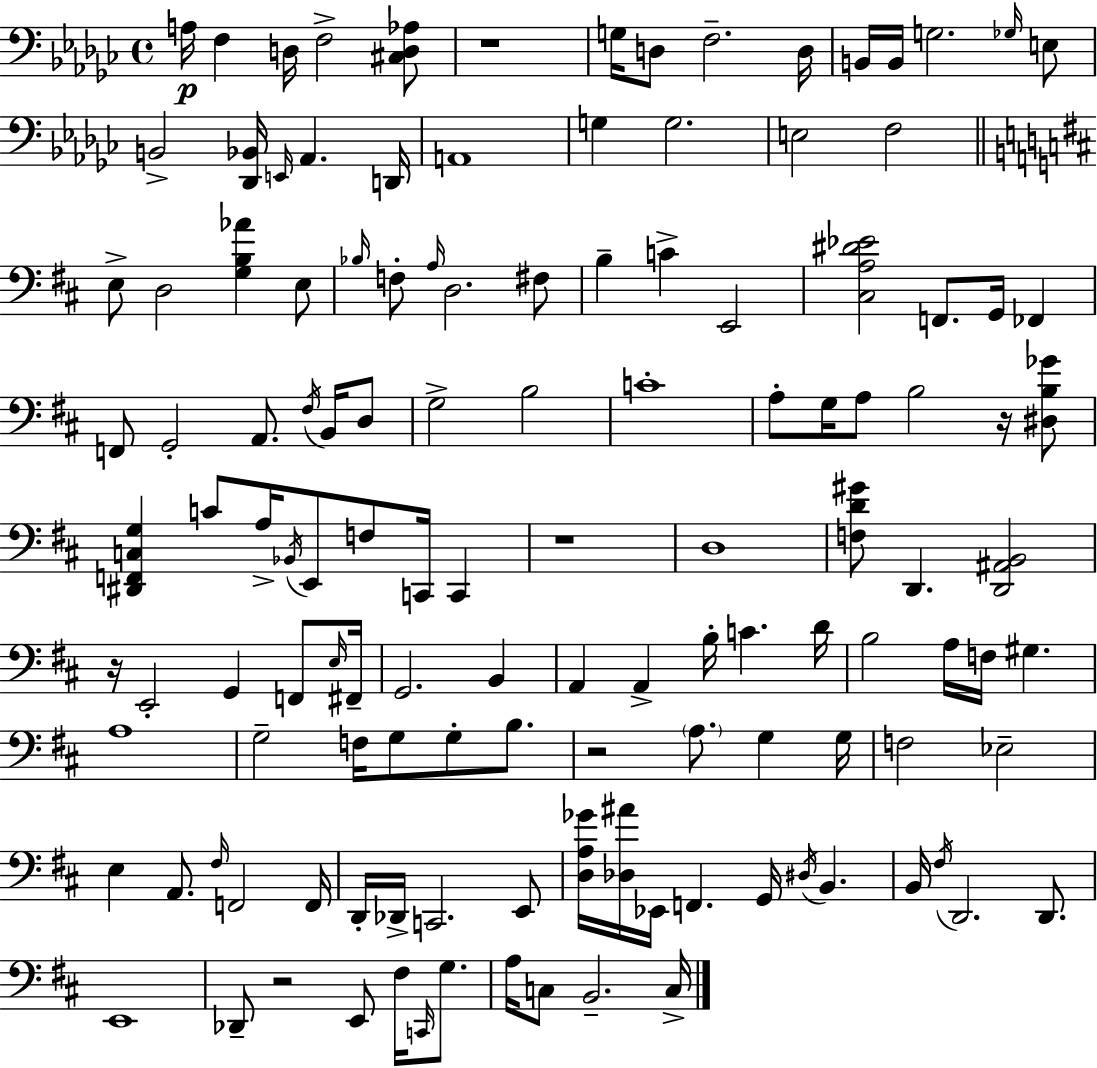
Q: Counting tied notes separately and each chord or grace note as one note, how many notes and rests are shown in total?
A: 129